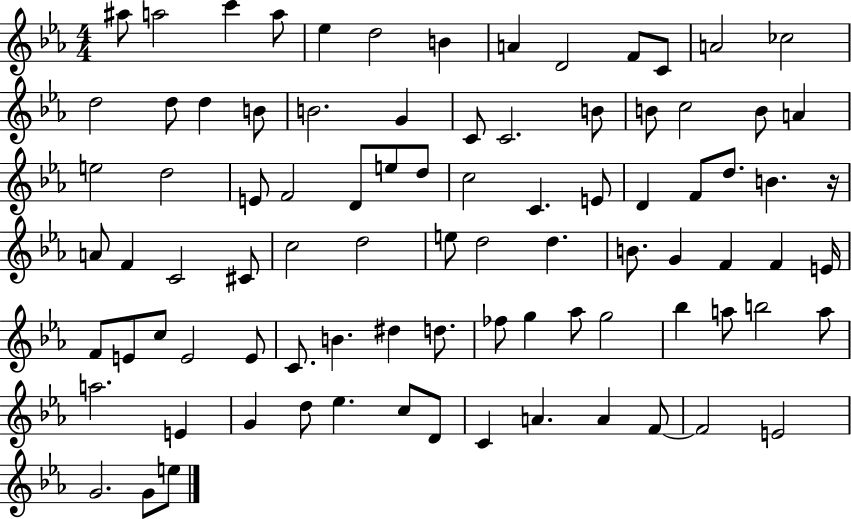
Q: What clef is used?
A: treble